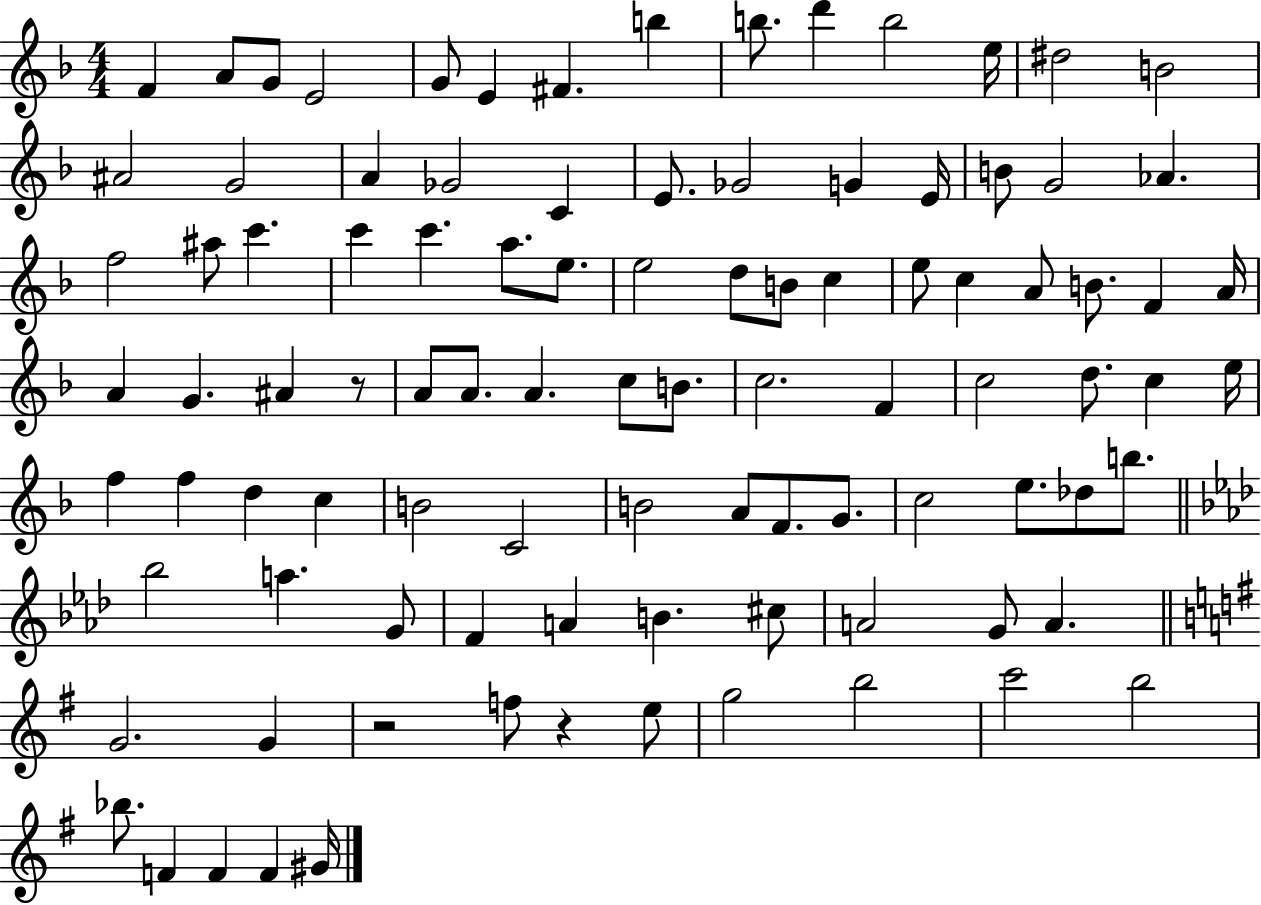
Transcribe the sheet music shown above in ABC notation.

X:1
T:
M:4/4
L:1/8
K:F
F2 A G E4 | G E2 ^F3 =b2 | =b3/2 d'2 =b4 e/2 | ^d4 =B4 |
^A4 G4 | A2 _G4 C2 | E3/2 _G4 =G2 E/2 | =B G4 _A3 |
f4 ^a c'3 | c'2 c'3 a3/2 e3/2 | e4 d =B c2 | e c2 A =B3/2 F2 A/2 |
A2 G3 ^A2 z | A A3/2 A3 c =B3/2 | c6 F2 | c4 d3/2 c2 e/2 |
f2 f2 d2 c2 | =B4 C4 | =B4 A F3/2 G3/2 | c4 e3/2 _d =b3/2 ||
K:Ab
b4 =a3 G | F2 =A2 =B3 ^c | =A4 G =A3 ||
K:G
G6 G2 | z4 =f z2 e | g4 b4 | c'4 b4 |
_b3/2 =F2 =F2 =F2 ^G/2 |]